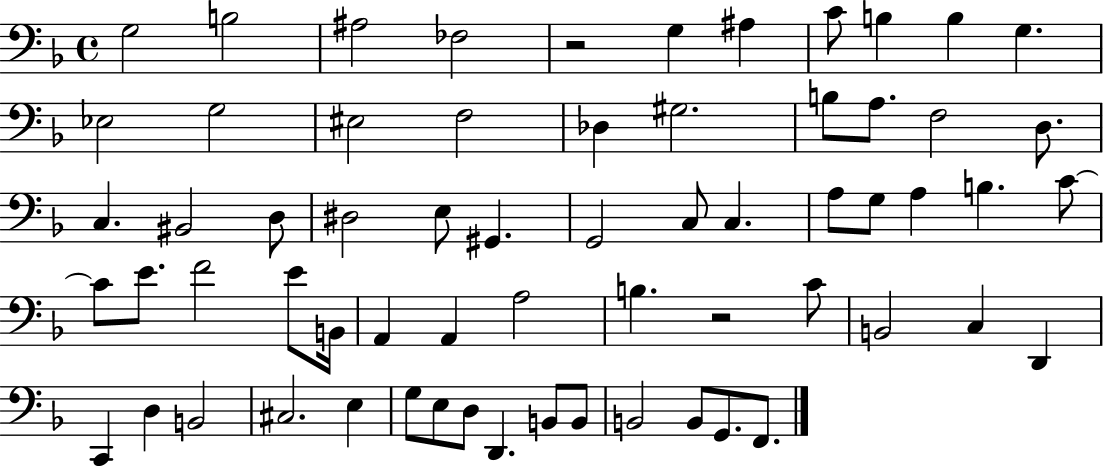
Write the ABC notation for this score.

X:1
T:
M:C
L:1/8
K:F clef=bass
G,4 =B,4 | ^A,4 _F,4 | z4 G,2 ^A,2 | C =B,2 =B,2 G,3 |
_E,4 G,4 | ^E,4 F,4 | _D,2 ^G,6 | =B, A,3/2 F,4 D,3/2 |
C,3 ^B,,4 D, | ^D,4 E, ^G,,3 | G,,4 C, C,3 | A, G, A,2 =B,3 C- |
C E3/2 F4 E =B,,/2 | A,,2 A,,2 A,4 | =B,3 z4 C | =B,,4 C,2 D,,2 |
C,,2 D,2 =B,,4 | ^C,6 E,2 | G, E, D, D,,3 =B,, =B,, | =B,,4 =B,, G,,3/2 F,,3/2 |]